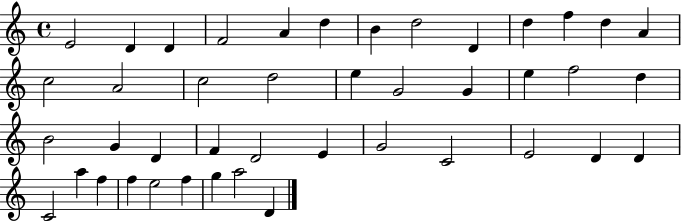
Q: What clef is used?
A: treble